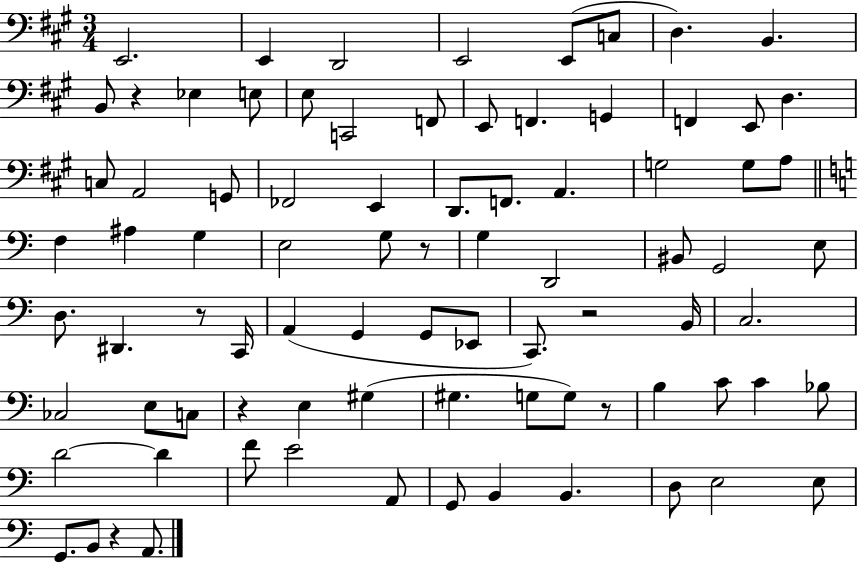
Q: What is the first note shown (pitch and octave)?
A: E2